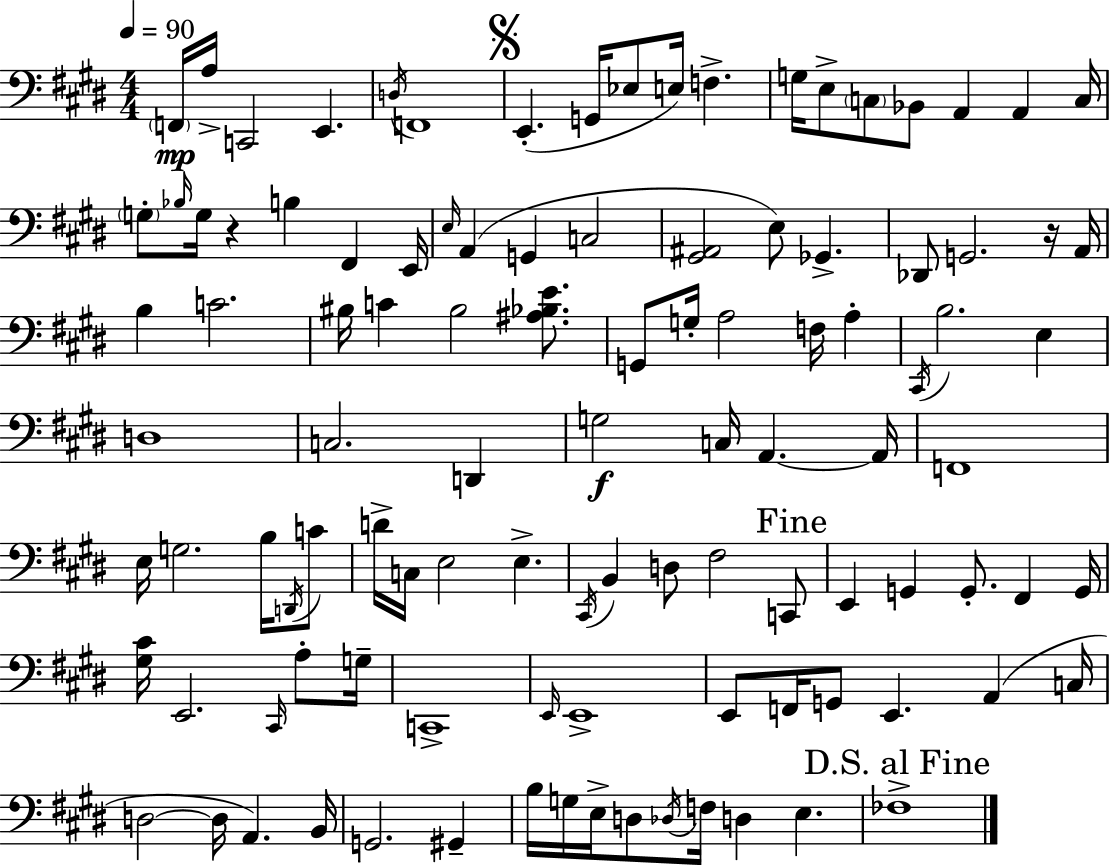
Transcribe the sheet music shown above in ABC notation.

X:1
T:
M:4/4
L:1/8
Q:1/4=90
K:E clef=bass
!mp!=F,,/2 !accent!A,/2 =C,,4 E,,3 | {/=D,/2} =F,,8 !segno!| (.E,,3 =G,,/2 _E, =E,/2) !accent!=F,3 | =G,/2 !accent!E, =C, _B,, A,,2 A,,2 =C,/2 |
.=G, {_B,/2} =G,/2 z2 =B,2 F,,2 E,,/2 | {E,/2} (A,,2 =G,,2 =C,4 | [G,,^A,,]4 E,) !accent!_G,,3 | _D,, =G,,6 z/2 A,,/2 |
B,2 =C6 | ^B,/2 =C2 ^B,4 [^A,_B,E]3/2 | =G,, .=G,/2 A,4 =F,/2 .A,2 | {/C,,/2} B,6 E,2 |
=D,8 | =C,6 =D,,2 | !f!=G,4 =C,/2 A,,3- A,,/2 | =F,,8 |
E,/2 =G,6 B,/2 {/=D,,/2} =C | !accent!=D/2 =C,/2 E,4 !accent!E,3 | {/C,,/2} B,,2 =D, F,4 =C,, "^Fine"| E,,2 =G,,2 .=G,,3/2 F,,2 =G,,/2 |
[G,C]/2 E,,6 {C,,/2} .A, !tenuto!=G,/2 | !accent!=C,,8 | {E,,/2} !accent!E,,8 | E,, =F,,/2 =G,, E,,3 (A,,2 =C,/2 |
=D,4- =D,/2 A,,3) B,,/2 | =G,,6 !tenuto!^G,,2 | B,/2 =G,/2 !accent!E,/2 =D, {/_D,/2} =F,/2 =D,2 E,3 | !accent!_F,8 "^D.S. al Fine"|]